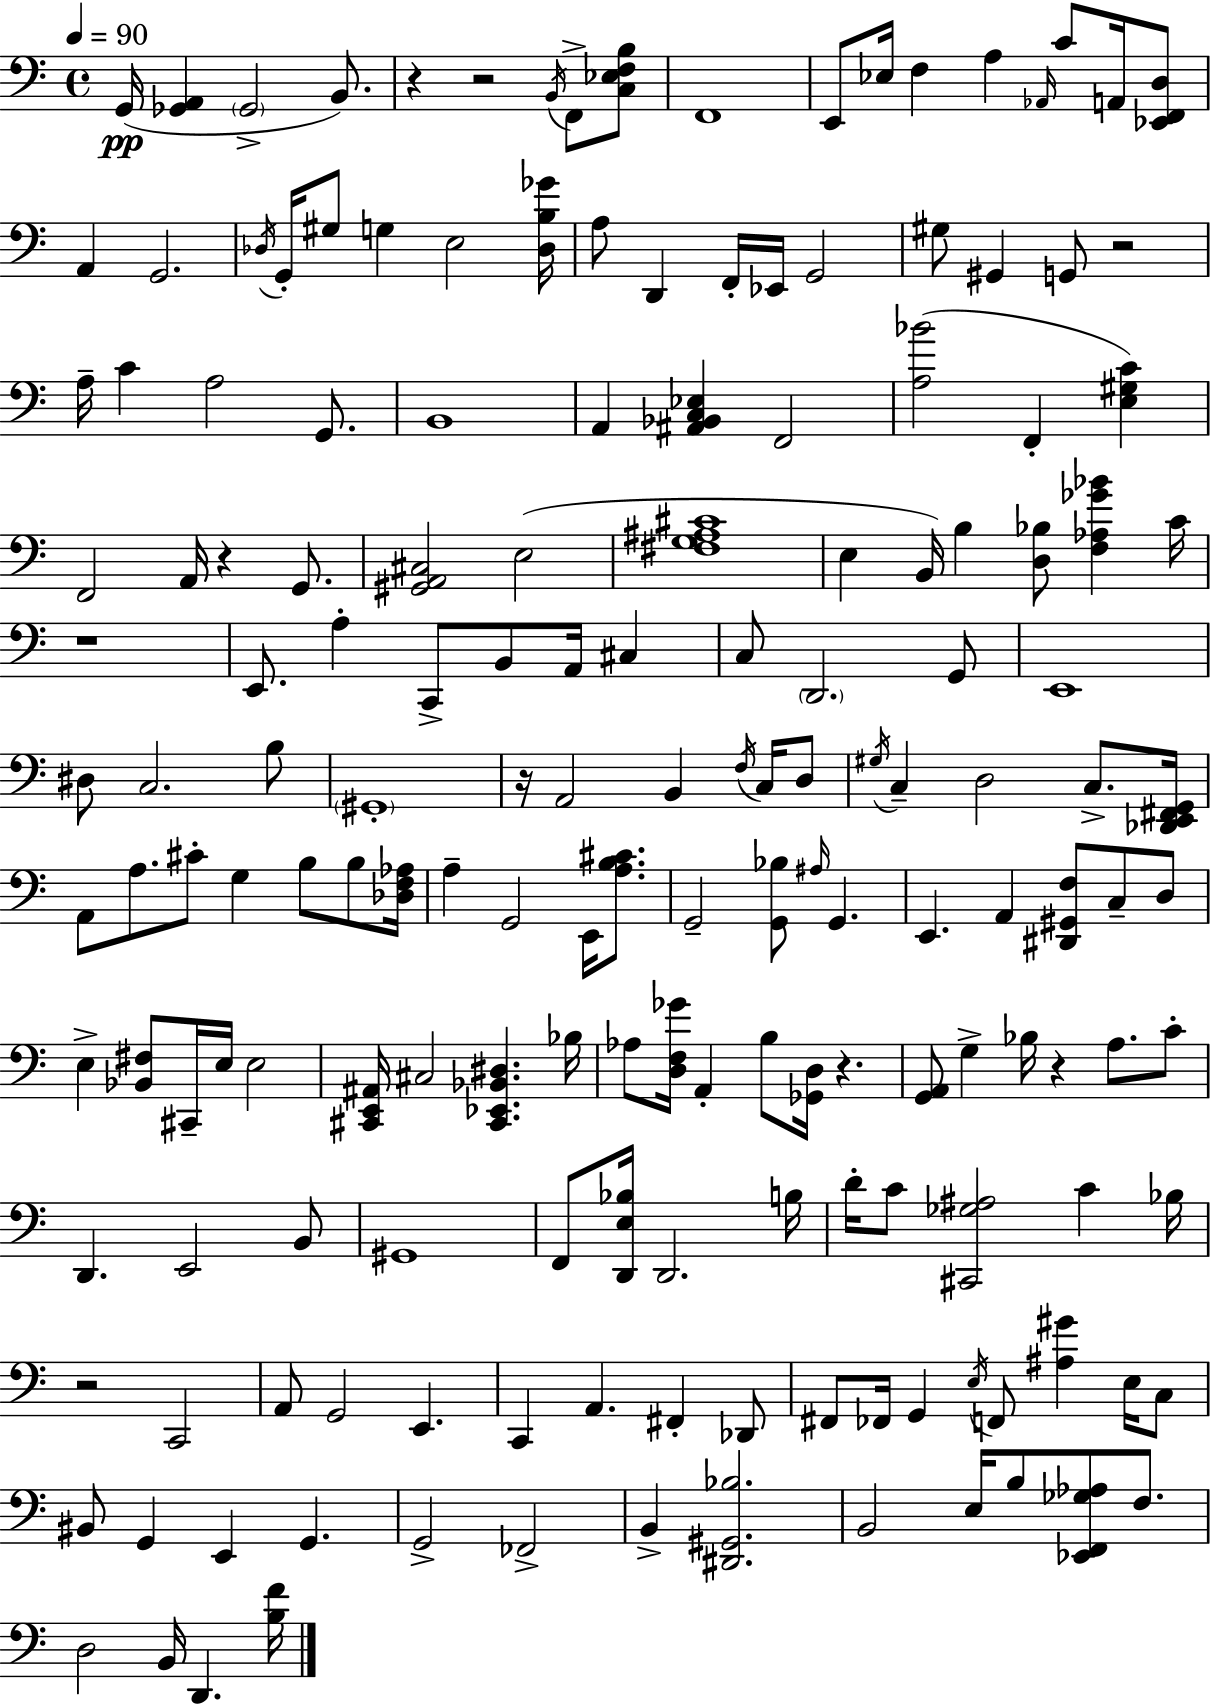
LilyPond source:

{
  \clef bass
  \time 4/4
  \defaultTimeSignature
  \key c \major
  \tempo 4 = 90
  g,16(\pp <ges, a,>4 \parenthesize ges,2-> b,8.) | r4 r2 \acciaccatura { b,16 } f,8-> <c ees f b>8 | f,1 | e,8 ees16 f4 a4 \grace { aes,16 } c'8 a,16 <ees, f, d>8 | \break a,4 g,2. | \acciaccatura { des16 } g,16-. gis8 g4 e2 <des b ges'>16 | a8 d,4 f,16-. ees,16 g,2 | gis8 gis,4 g,8 r2 | \break a16-- c'4 a2 g,8. | b,1 | a,4 <ais, bes, c ees>4 f,2 | <a bes'>2( f,4-. <e gis c'>4) | \break f,2 a,16 r4 g,8. | <gis, a, cis>2 e2( | <fis g ais cis'>1 | e4 b,16) b4 <d bes>8 <f aes ges' bes'>4 c'16 | \break r1 | e,8. a4-. c,8-> b,8 a,16 cis4 | c8 \parenthesize d,2. g,8 | e,1 | \break dis8 c2. b8 | \parenthesize gis,1-. | r16 a,2 b,4 \acciaccatura { f16 } c16 d8 | \acciaccatura { gis16 } c4-- d2 c8.-> <des, e, fis, g,>16 | \break a,8 a8. cis'8-. g4 b8 b8 <des f aes>16 | a4-- g,2 e,16 <a b cis'>8. | g,2-- <g, bes>8 \grace { ais16 } g,4. | e,4. a,4 <dis, gis, f>8 c8-- d8 | \break e4-> <bes, fis>8 cis,16-- e16 e2 | <cis, e, ais,>16 cis2 <cis, ees, bes, dis>4. bes16 | aes8 <d f ges'>16 a,4-. b8 <ges, d>16 r4. | <g, a,>8 g4-> bes16 r4 a8. c'8-. | \break d,4. e,2 b,8 | gis,1 | f,8 <d, e bes>16 d,2. b16 | d'16-. c'8 <cis, ges ais>2 c'4 bes16 | \break r2 c,2 | a,8 g,2 e,4. | c,4 a,4. fis,4-. des,8 | fis,8 fes,16 g,4 \acciaccatura { e16 } f,8 <ais gis'>4 e16 c8 | \break bis,8 g,4 e,4 g,4. | g,2-> fes,2-> | b,4-> <dis, gis, bes>2. | b,2 e16 b8 <ees, f, ges aes>8 f8. | \break d2 b,16 d,4. <b f'>16 | \bar "|."
}